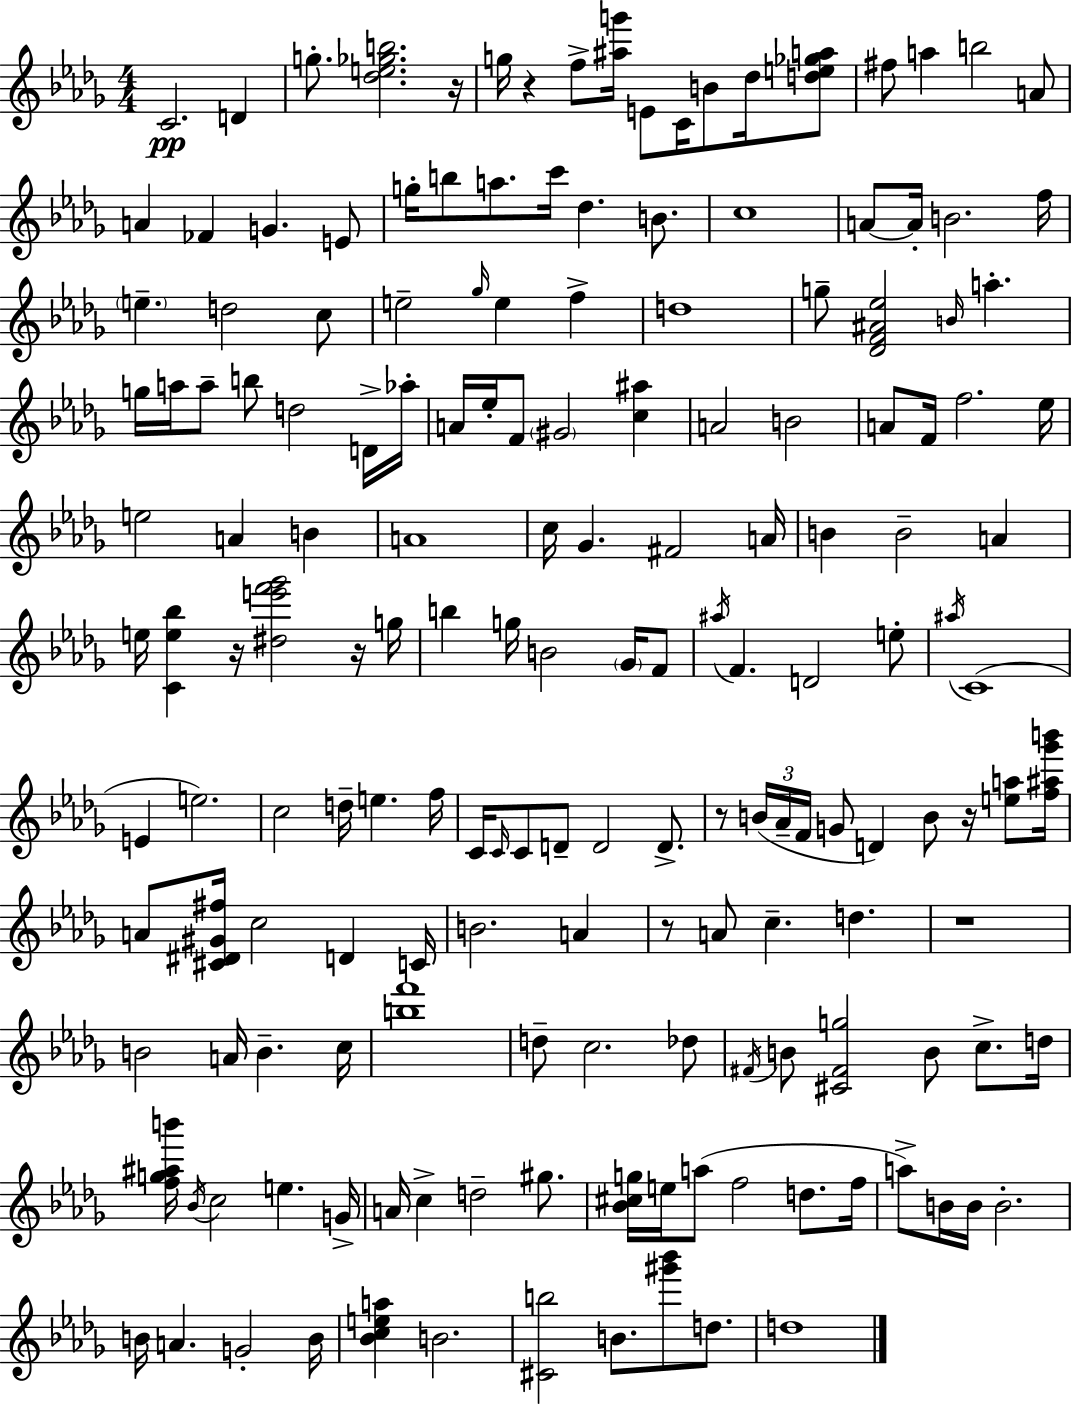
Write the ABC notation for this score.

X:1
T:
M:4/4
L:1/8
K:Bbm
!pp!C6 =D2 | .=g3/2 [d=e_g=b]6 z/2 | =g/2 z2 !accent!f [^a=g']/2 =E C/2 =B d/2 [=d=e_g=a] | ^f =a2 =b4 =A |
=A2 _F2 =G3 =E | .=g/2 =b =a3/2 c'/2 d3 =B3/2 | c8 | =A- .=A/2 =B6 f/2 |
!tenuto!=e3 =d4 c | !tenuto!=e4 {g/2} =e2 !accent!f2 | =d8 | !tenuto!=g [DF^Ae]4 {=B/2} .=a3 |
=g/2 =a/2 !tenuto!=a =b =d4 !accent!=D/2 ._a/2 | =A/2 .e/2 F ^G4 [c^a]2 | =A4 =B4 | =A F/2 f6 e/2 |
=e4 =A2 =B2 | =A8 | c/2 G3 ^F4 =A/2 | =B2 !tenuto!=B4 =A2 |
=e/2 [C=eb]2 z/2 [^d=e'f'g']4 z/2 =g/2 | =b2 =g/2 =B4 _G/2 F | {/^a/2} F3 =D4 .=e | {/^a/2} (C8 |
=E2 =e6) | c4 !tenuto!=d/2 =e3 f/2 | C/2 {C/2} C !tenuto!=D =D4 !accent!=D3/2 | z (3(=B/2 !tenuto!A/2 F/2 =G =D2) =B z/2 [=e=a] [f^a_g'=b']/2 |
=A [^C^D^G^f]/2 =c4 =D2 =C/2 | =B6 =A2 | z =A !tenuto!c3 =d3 | z8 |
=B4 =A/2 !tenuto!=B3 c/2 | [=bf']8 | !tenuto!=d c6 _d | {/^F/2} =B [^C^F=g]4 =B !accent!=c3/2 =d/2 |
[f=g^a=b']/2 {/_B/2} c4 =e3 !accent!=G/2 | =A/2 !accent!c2 !tenuto!=d4 ^g3/2 | [B^c=g]/2 =e/2 (=a f4 =d3/2 f/2 | !accent!=a) =B/2 =B/2 .=B6 |
=B/2 =A3 .=G4 =B/2 | [Bc=e=a]2 =B6 | [^C=b]4 =B3/2 [^g'_b'] =d3/2 | =d8 |]